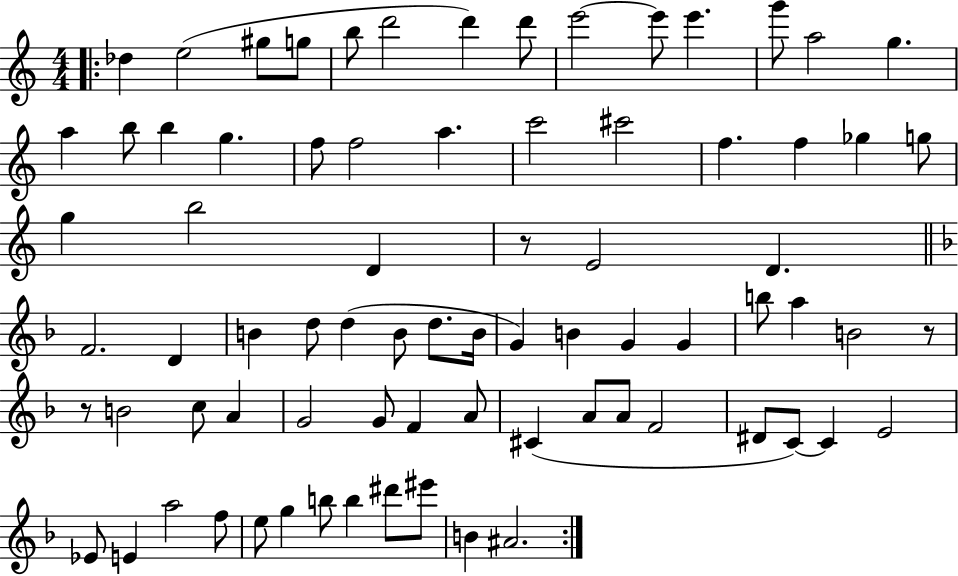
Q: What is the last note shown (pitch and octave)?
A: A#4